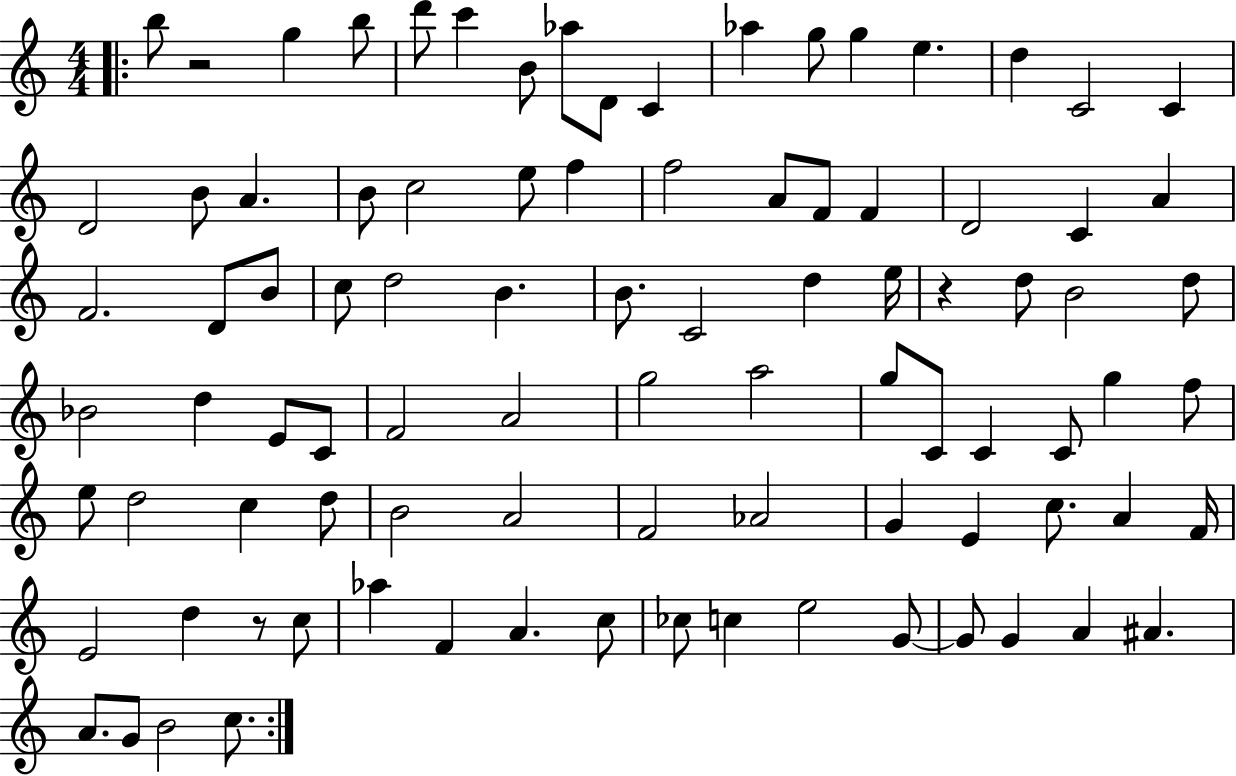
B5/e R/h G5/q B5/e D6/e C6/q B4/e Ab5/e D4/e C4/q Ab5/q G5/e G5/q E5/q. D5/q C4/h C4/q D4/h B4/e A4/q. B4/e C5/h E5/e F5/q F5/h A4/e F4/e F4/q D4/h C4/q A4/q F4/h. D4/e B4/e C5/e D5/h B4/q. B4/e. C4/h D5/q E5/s R/q D5/e B4/h D5/e Bb4/h D5/q E4/e C4/e F4/h A4/h G5/h A5/h G5/e C4/e C4/q C4/e G5/q F5/e E5/e D5/h C5/q D5/e B4/h A4/h F4/h Ab4/h G4/q E4/q C5/e. A4/q F4/s E4/h D5/q R/e C5/e Ab5/q F4/q A4/q. C5/e Cb5/e C5/q E5/h G4/e G4/e G4/q A4/q A#4/q. A4/e. G4/e B4/h C5/e.